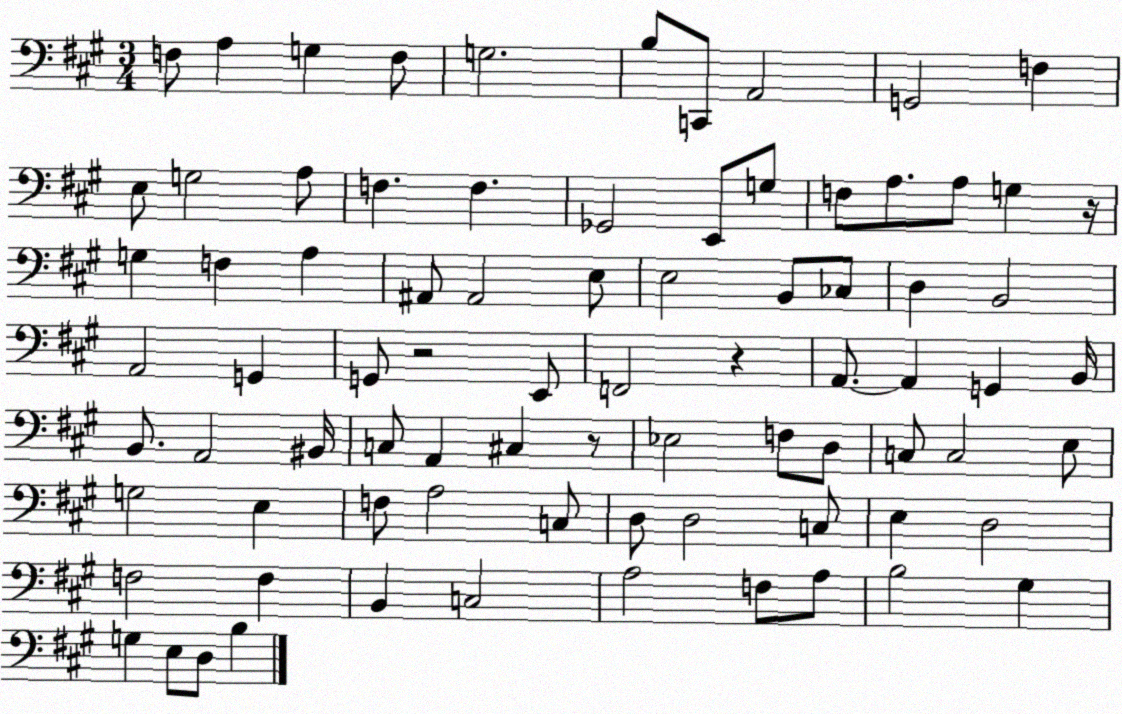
X:1
T:
M:3/4
L:1/8
K:A clef=bass
=F, A,2 =G,2 =F, | =G,6 | B, =C,, A,,4 | =G,,4 =F,2 |
E, =G,4 A, | =F,3 =F,3 | _G,,4 E,, =G, | =F, A,3/2 A, =G,2 z/2 |
=G,2 =F,2 A,2 | ^A,, ^A,,4 E, | E,4 B,, _C, | D,2 B,,4 |
A,,4 =G,,2 | =G,, z4 E,, | =F,,4 z2 | A,,3/2- A,,2 =G,,2 B,,/2 |
B,,3/2 A,,4 ^B,,/2 | =C, A,,2 ^C,2 z | _E,4 =F, D, | =C, =C,4 E, |
=G,4 E,2 | =F, A,4 =C, | D, D,4 =C, | E,2 D,4 |
=F,4 =F,2 | B,,2 =C,4 | A,4 =F, A, | B,4 G,2 |
=G,2 E, D, B,2 |]